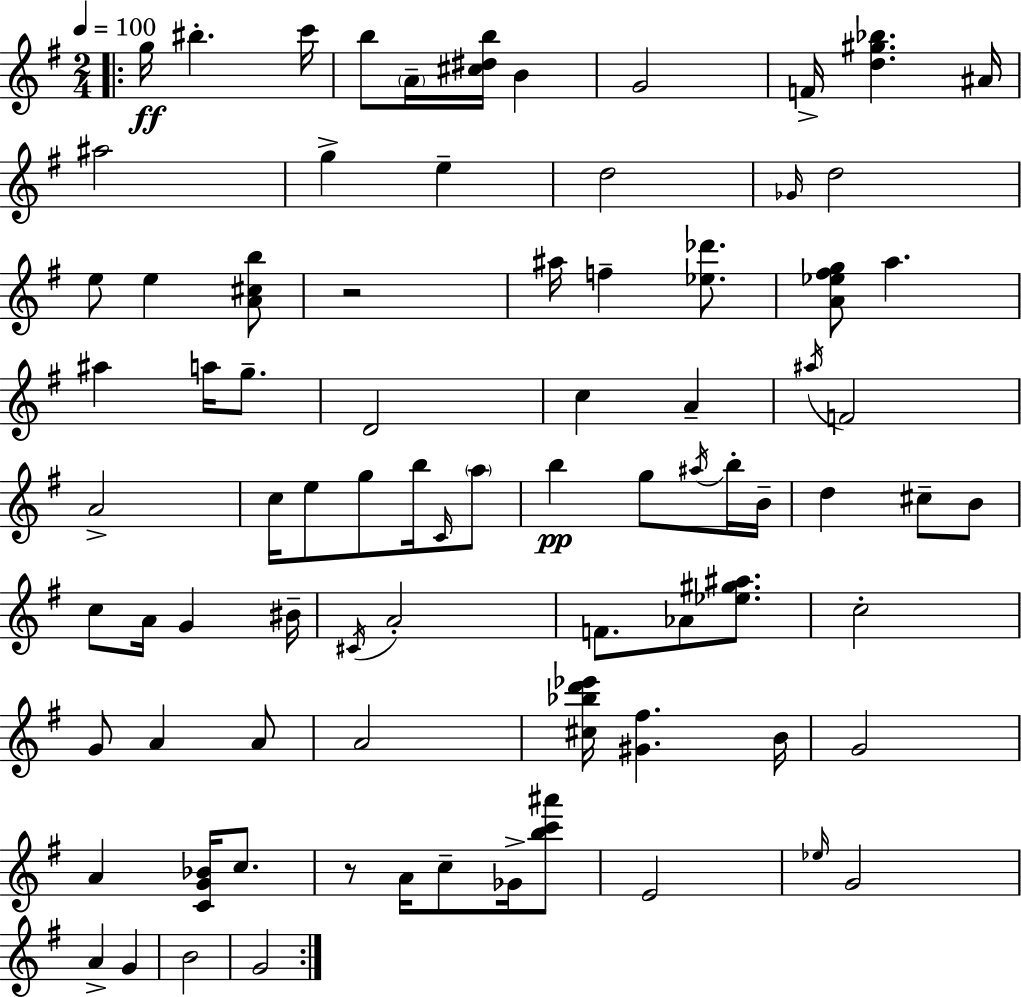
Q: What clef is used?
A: treble